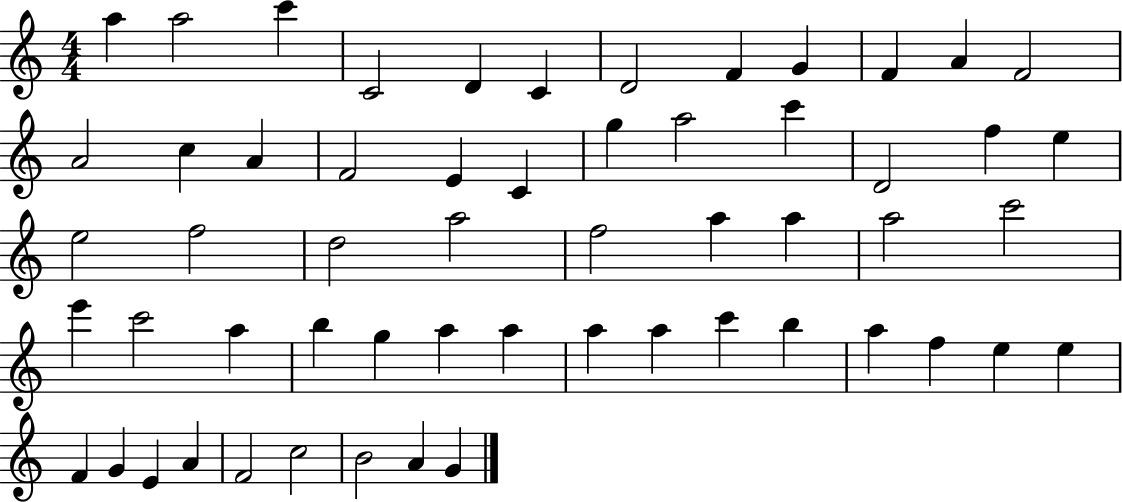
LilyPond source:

{
  \clef treble
  \numericTimeSignature
  \time 4/4
  \key c \major
  a''4 a''2 c'''4 | c'2 d'4 c'4 | d'2 f'4 g'4 | f'4 a'4 f'2 | \break a'2 c''4 a'4 | f'2 e'4 c'4 | g''4 a''2 c'''4 | d'2 f''4 e''4 | \break e''2 f''2 | d''2 a''2 | f''2 a''4 a''4 | a''2 c'''2 | \break e'''4 c'''2 a''4 | b''4 g''4 a''4 a''4 | a''4 a''4 c'''4 b''4 | a''4 f''4 e''4 e''4 | \break f'4 g'4 e'4 a'4 | f'2 c''2 | b'2 a'4 g'4 | \bar "|."
}